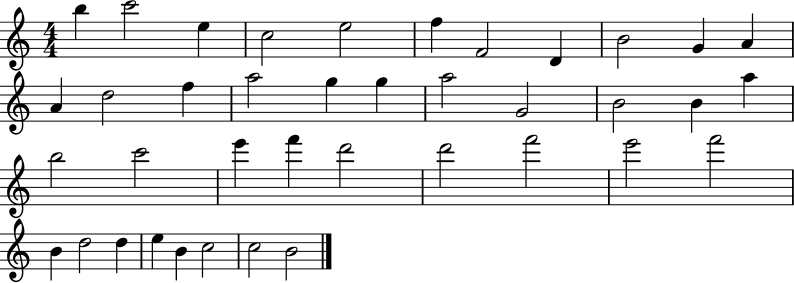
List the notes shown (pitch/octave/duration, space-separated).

B5/q C6/h E5/q C5/h E5/h F5/q F4/h D4/q B4/h G4/q A4/q A4/q D5/h F5/q A5/h G5/q G5/q A5/h G4/h B4/h B4/q A5/q B5/h C6/h E6/q F6/q D6/h D6/h F6/h E6/h F6/h B4/q D5/h D5/q E5/q B4/q C5/h C5/h B4/h